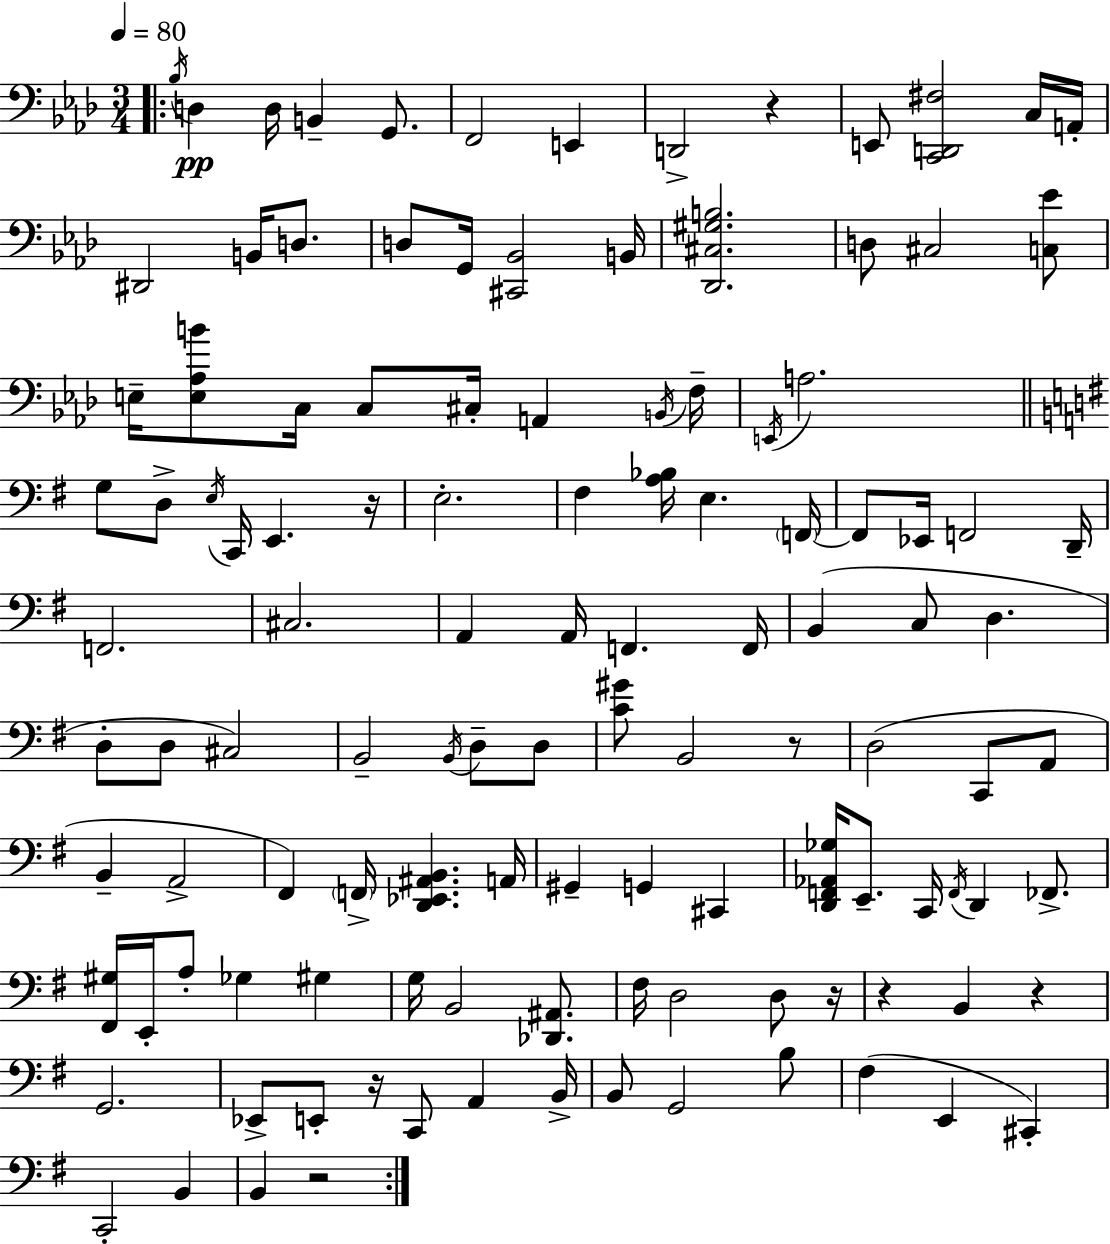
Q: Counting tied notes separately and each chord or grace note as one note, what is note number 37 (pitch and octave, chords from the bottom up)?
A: C2